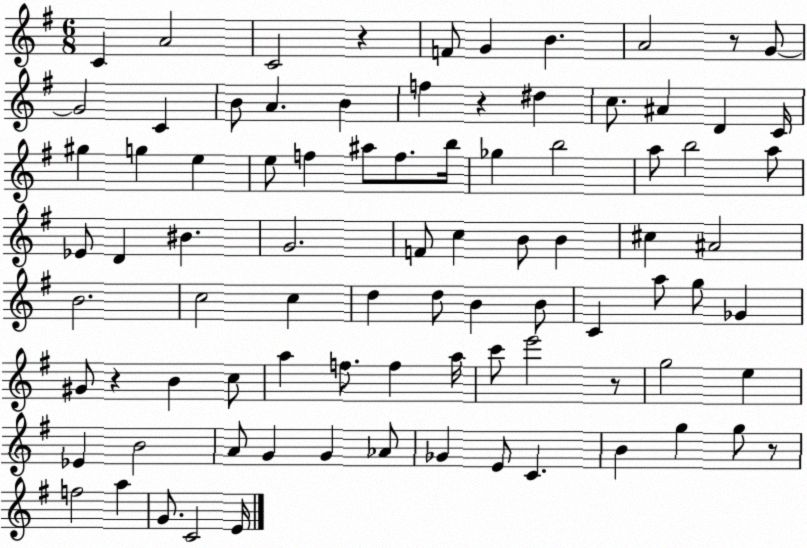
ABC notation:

X:1
T:
M:6/8
L:1/8
K:G
C2 A4 | C4 z2 | =F G2 B3 | A4 z G- |
G4 C2 | B A3 B2 | =f2 z2 ^d2 | c3/2 ^A2 D2 C/2 |
^g2 =g2 e2 | e =f2 ^a =f3/2 b/2 | _g2 b4 | a b4 a |
_E D2 ^B3 | G6 | =F c2 B B2 | ^c2 ^A4 |
B6 | c4 c2 | d2 d B2 B | C2 a g _G2 |
^G z2 B2 c | a2 =f3/2 =f2 a/2 | c' e'4 z | g4 e2 |
_E2 B4 | A G2 G2 _A | _G2 E C3 | B2 g2 g z |
=f4 a2 | G3/2 C4 E/2 |]